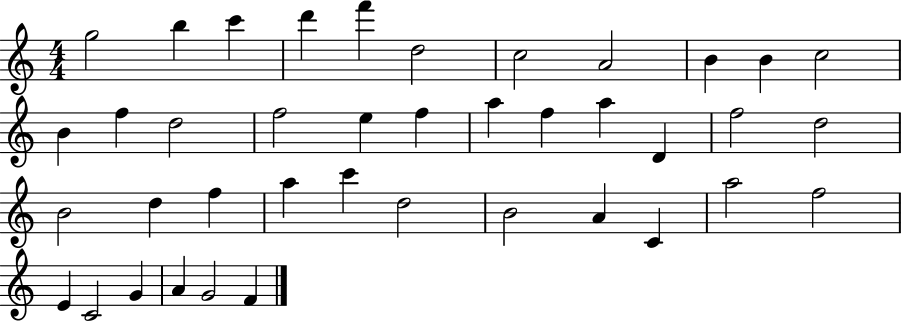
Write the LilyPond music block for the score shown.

{
  \clef treble
  \numericTimeSignature
  \time 4/4
  \key c \major
  g''2 b''4 c'''4 | d'''4 f'''4 d''2 | c''2 a'2 | b'4 b'4 c''2 | \break b'4 f''4 d''2 | f''2 e''4 f''4 | a''4 f''4 a''4 d'4 | f''2 d''2 | \break b'2 d''4 f''4 | a''4 c'''4 d''2 | b'2 a'4 c'4 | a''2 f''2 | \break e'4 c'2 g'4 | a'4 g'2 f'4 | \bar "|."
}